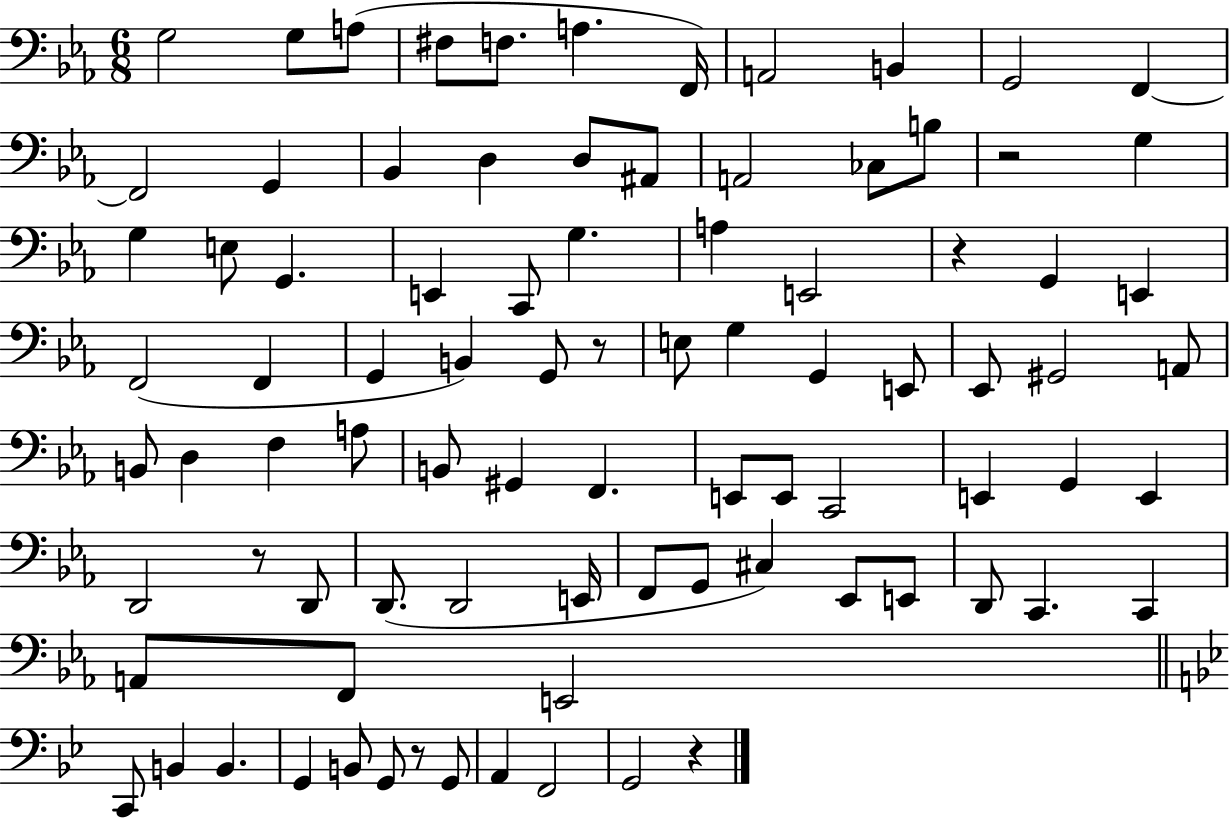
{
  \clef bass
  \numericTimeSignature
  \time 6/8
  \key ees \major
  g2 g8 a8( | fis8 f8. a4. f,16) | a,2 b,4 | g,2 f,4~ | \break f,2 g,4 | bes,4 d4 d8 ais,8 | a,2 ces8 b8 | r2 g4 | \break g4 e8 g,4. | e,4 c,8 g4. | a4 e,2 | r4 g,4 e,4 | \break f,2( f,4 | g,4 b,4) g,8 r8 | e8 g4 g,4 e,8 | ees,8 gis,2 a,8 | \break b,8 d4 f4 a8 | b,8 gis,4 f,4. | e,8 e,8 c,2 | e,4 g,4 e,4 | \break d,2 r8 d,8 | d,8.( d,2 e,16 | f,8 g,8 cis4) ees,8 e,8 | d,8 c,4. c,4 | \break a,8 f,8 e,2 | \bar "||" \break \key bes \major c,8 b,4 b,4. | g,4 b,8 g,8 r8 g,8 | a,4 f,2 | g,2 r4 | \break \bar "|."
}